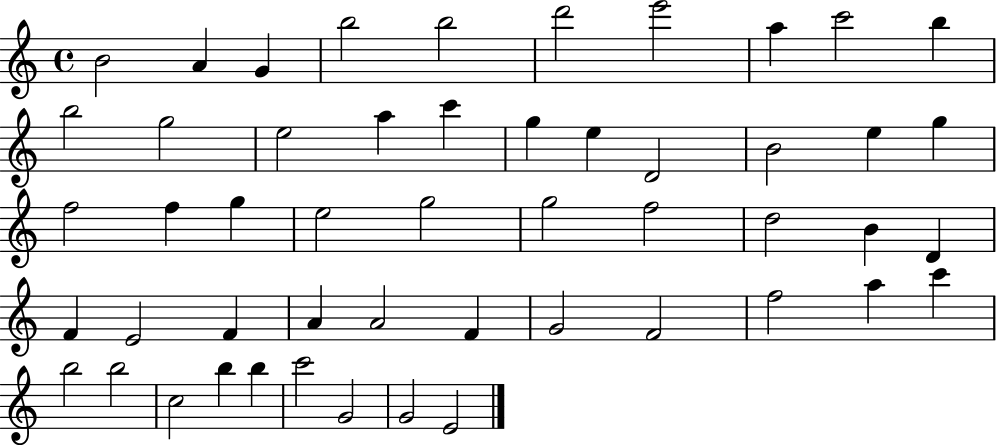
X:1
T:
M:C
L:1/8
K:C
B4 A2 G2 | b4 b4 | d'4 e'4 | a2 c'4 b2 |
b4 g4 | e4 a2 c'2 | g2 e2 D4 | B4 e2 g2 |
f4 f2 g2 | e4 g4 | g4 f4 | d4 B2 D2 |
F2 E4 F2 | A2 A4 F2 | G4 F4 | f4 a2 c'2 |
b4 b4 | c4 b2 b2 | c'4 G4 | G4 E4 |]